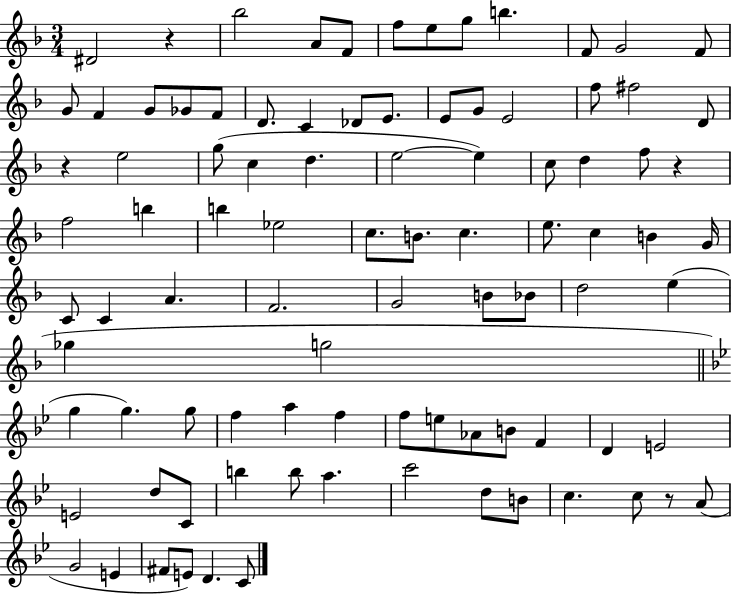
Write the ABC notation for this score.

X:1
T:
M:3/4
L:1/8
K:F
^D4 z2 | b4 A F | f e g =b3 | F G4 F |
G F2 G _G F | D3/2 C2 _D E3/2 | E G E4 | f ^f4 D |
z2 e4 | (g c2 d3 | e4- e2) | c d2 f z2 |
f4 =b2 | =b2 _e4 | c3/2 =B3/2 c3 | e3/2 c2 =B2 G/2 |
C C2 A3 | F6 | G4 =B _B | d4 (e2 |
_g2 =g4 ||
K:Bb
g2 g3) g | f2 a2 f2 | f =e _A =B F2 | D2 =E4 |
=E4 d C | =b2 =b a3 | c'4 d =B | c3 c z (A |
G4 =E2 | ^F =E) D3 C |]